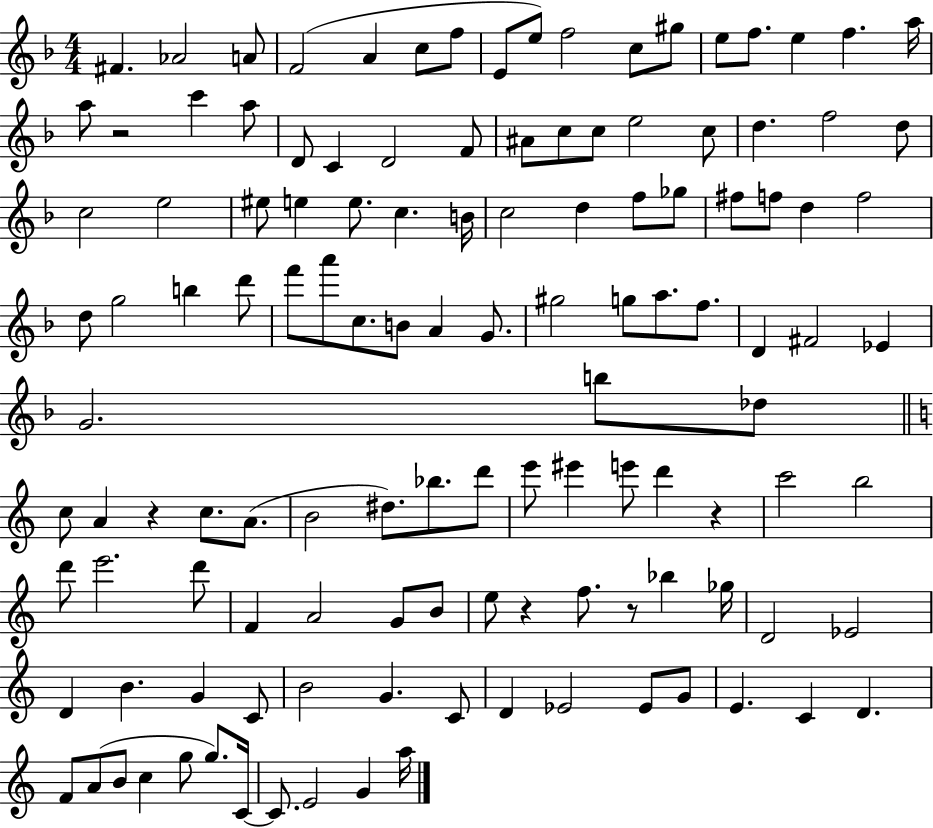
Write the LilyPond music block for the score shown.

{
  \clef treble
  \numericTimeSignature
  \time 4/4
  \key f \major
  fis'4. aes'2 a'8 | f'2( a'4 c''8 f''8 | e'8 e''8) f''2 c''8 gis''8 | e''8 f''8. e''4 f''4. a''16 | \break a''8 r2 c'''4 a''8 | d'8 c'4 d'2 f'8 | ais'8 c''8 c''8 e''2 c''8 | d''4. f''2 d''8 | \break c''2 e''2 | eis''8 e''4 e''8. c''4. b'16 | c''2 d''4 f''8 ges''8 | fis''8 f''8 d''4 f''2 | \break d''8 g''2 b''4 d'''8 | f'''8 a'''8 c''8. b'8 a'4 g'8. | gis''2 g''8 a''8. f''8. | d'4 fis'2 ees'4 | \break g'2. b''8 des''8 | \bar "||" \break \key c \major c''8 a'4 r4 c''8. a'8.( | b'2 dis''8.) bes''8. d'''8 | e'''8 eis'''4 e'''8 d'''4 r4 | c'''2 b''2 | \break d'''8 e'''2. d'''8 | f'4 a'2 g'8 b'8 | e''8 r4 f''8. r8 bes''4 ges''16 | d'2 ees'2 | \break d'4 b'4. g'4 c'8 | b'2 g'4. c'8 | d'4 ees'2 ees'8 g'8 | e'4. c'4 d'4. | \break f'8 a'8( b'8 c''4 g''8 g''8.) c'16~ | c'8. e'2 g'4 a''16 | \bar "|."
}